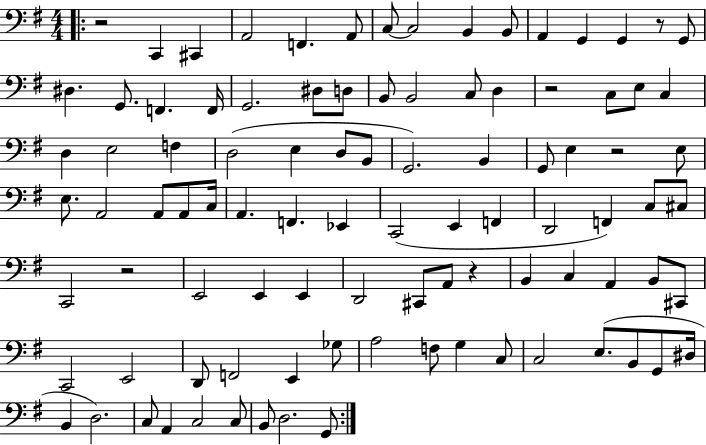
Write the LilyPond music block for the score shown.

{
  \clef bass
  \numericTimeSignature
  \time 4/4
  \key g \major
  \repeat volta 2 { \bar ".|:" r2 c,4 cis,4 | a,2 f,4. a,8 | c8~ c2 b,4 b,8 | a,4 g,4 g,4 r8 g,8 | \break dis4. g,8. f,4. f,16 | g,2. dis8 d8 | b,8 b,2 c8 d4 | r2 c8 e8 c4 | \break d4 e2 f4 | d2( e4 d8 b,8 | g,2.) b,4 | g,8 e4 r2 e8 | \break e8. a,2 a,8 a,8 c16 | a,4. f,4. ees,4 | c,2( e,4 f,4 | d,2 f,4) c8 cis8 | \break c,2 r2 | e,2 e,4 e,4 | d,2 cis,8 a,8 r4 | b,4 c4 a,4 b,8 cis,8 | \break c,2 e,2 | d,8 f,2 e,4 ges8 | a2 f8 g4 c8 | c2 e8.( b,8 g,8 dis16 | \break b,4 d2.) | c8 a,4 c2 c8 | b,8 d2. g,8 | }
}